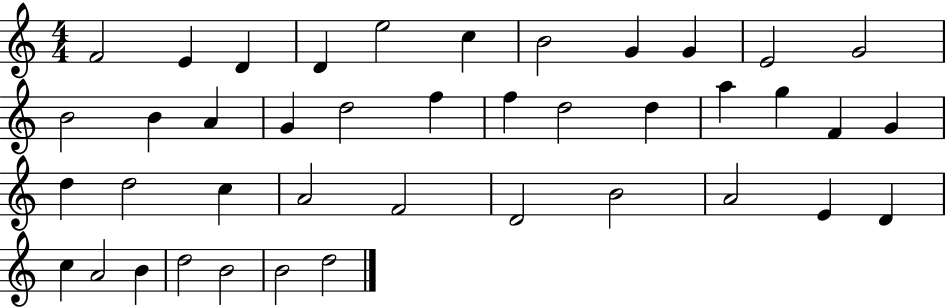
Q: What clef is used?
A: treble